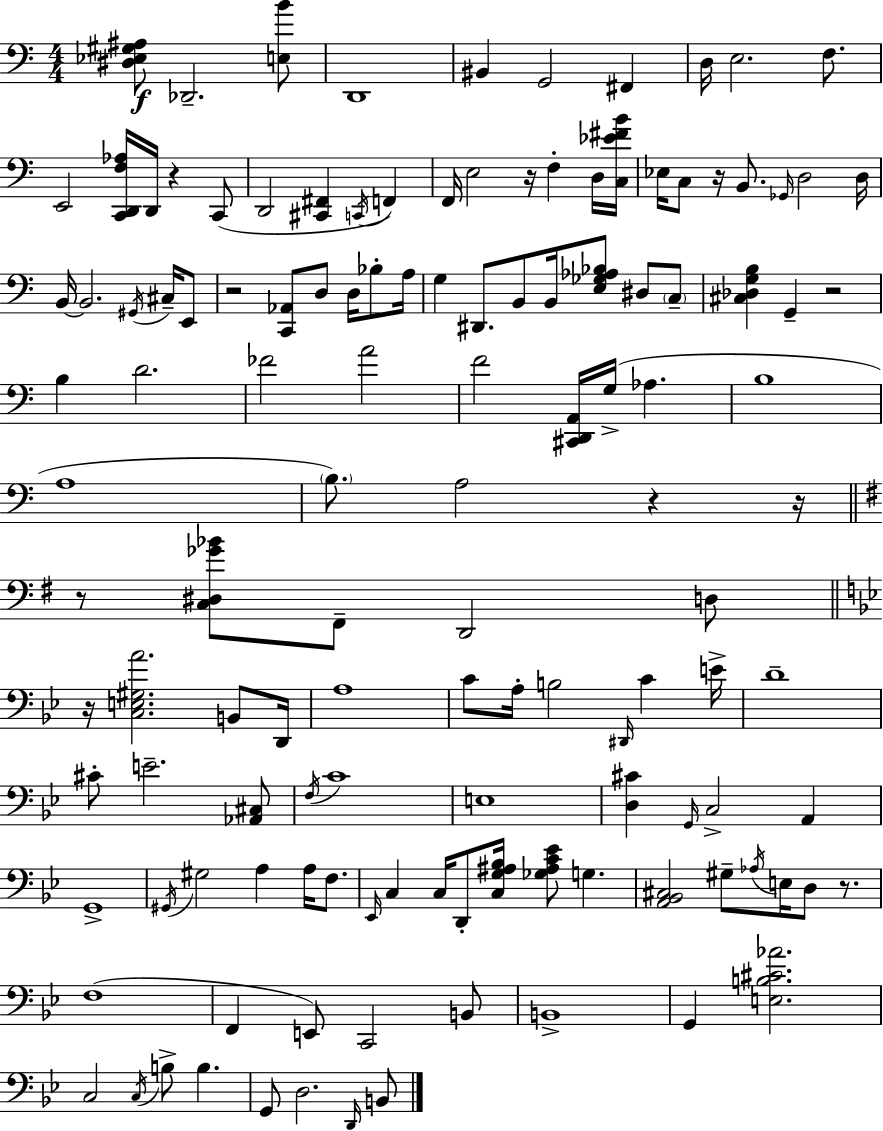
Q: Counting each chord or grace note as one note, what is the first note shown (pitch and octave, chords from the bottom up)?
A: [D#3,Eb3,G#3,A#3]